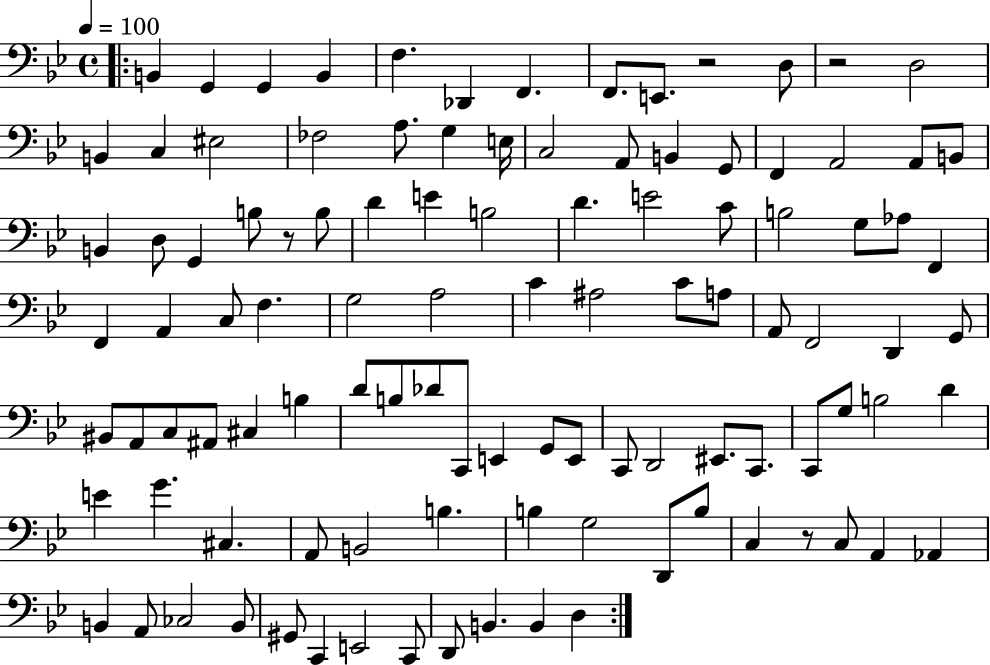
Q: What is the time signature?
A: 4/4